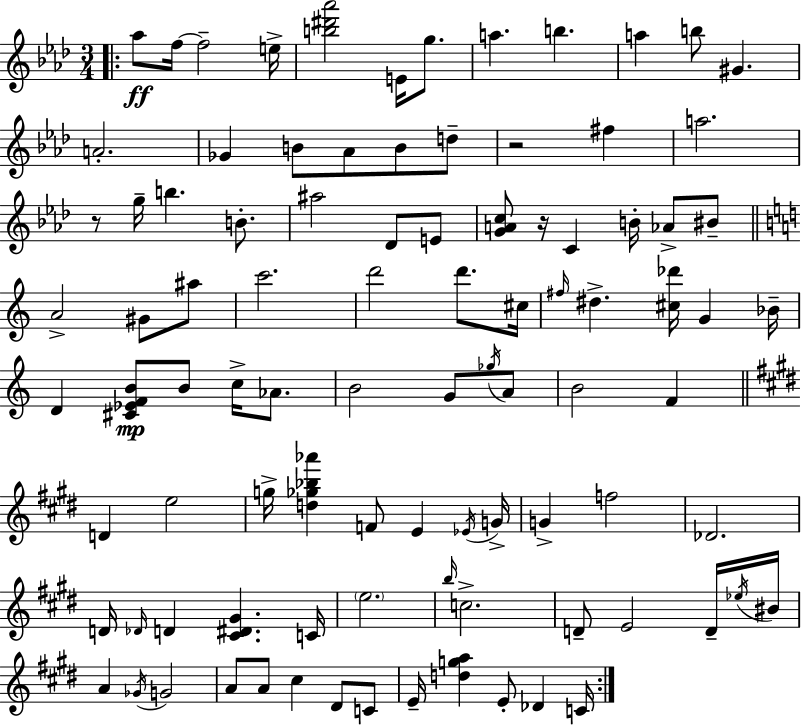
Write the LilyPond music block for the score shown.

{
  \clef treble
  \numericTimeSignature
  \time 3/4
  \key aes \major
  \repeat volta 2 { \bar ".|:" aes''8\ff f''16~ f''2-- e''16-> | <b'' dis''' aes'''>2 e'16 g''8. | a''4. b''4. | a''4 b''8 gis'4. | \break a'2.-. | ges'4 b'8 aes'8 b'8 d''8-- | r2 fis''4 | a''2. | \break r8 g''16-- b''4. b'8.-. | ais''2 des'8 e'8 | <g' a' c''>8 r16 c'4 b'16-. aes'8-> bis'8-- | \bar "||" \break \key c \major a'2-> gis'8 ais''8 | c'''2. | d'''2 d'''8. cis''16 | \grace { fis''16 } dis''4.-> <cis'' des'''>16 g'4 bes'16-- | \break d'4 <cis' ees' f' b'>8\mp b'8 c''16-> aes'8. | b'2 g'8 \acciaccatura { ges''16 } a'8 | b'2 f'4 | \bar "||" \break \key e \major d'4 e''2 | g''16-> <d'' ges'' bes'' aes'''>4 f'8 e'4 \acciaccatura { ees'16 } g'16-> | g'4-> f''2 | des'2. | \break d'16 \grace { des'16 } d'4 <cis' dis' gis'>4. c'16 | \parenthesize e''2. | \grace { b''16 } c''2.-> | d'8-- e'2 d'16-- \acciaccatura { ees''16 } bis'16 | \break a'4 \acciaccatura { ges'16 } g'2 | a'8 a'8 cis''4 dis'8 c'8 | e'16-- <d'' g'' a''>4 e'8-. des'4 c'16 | }
}